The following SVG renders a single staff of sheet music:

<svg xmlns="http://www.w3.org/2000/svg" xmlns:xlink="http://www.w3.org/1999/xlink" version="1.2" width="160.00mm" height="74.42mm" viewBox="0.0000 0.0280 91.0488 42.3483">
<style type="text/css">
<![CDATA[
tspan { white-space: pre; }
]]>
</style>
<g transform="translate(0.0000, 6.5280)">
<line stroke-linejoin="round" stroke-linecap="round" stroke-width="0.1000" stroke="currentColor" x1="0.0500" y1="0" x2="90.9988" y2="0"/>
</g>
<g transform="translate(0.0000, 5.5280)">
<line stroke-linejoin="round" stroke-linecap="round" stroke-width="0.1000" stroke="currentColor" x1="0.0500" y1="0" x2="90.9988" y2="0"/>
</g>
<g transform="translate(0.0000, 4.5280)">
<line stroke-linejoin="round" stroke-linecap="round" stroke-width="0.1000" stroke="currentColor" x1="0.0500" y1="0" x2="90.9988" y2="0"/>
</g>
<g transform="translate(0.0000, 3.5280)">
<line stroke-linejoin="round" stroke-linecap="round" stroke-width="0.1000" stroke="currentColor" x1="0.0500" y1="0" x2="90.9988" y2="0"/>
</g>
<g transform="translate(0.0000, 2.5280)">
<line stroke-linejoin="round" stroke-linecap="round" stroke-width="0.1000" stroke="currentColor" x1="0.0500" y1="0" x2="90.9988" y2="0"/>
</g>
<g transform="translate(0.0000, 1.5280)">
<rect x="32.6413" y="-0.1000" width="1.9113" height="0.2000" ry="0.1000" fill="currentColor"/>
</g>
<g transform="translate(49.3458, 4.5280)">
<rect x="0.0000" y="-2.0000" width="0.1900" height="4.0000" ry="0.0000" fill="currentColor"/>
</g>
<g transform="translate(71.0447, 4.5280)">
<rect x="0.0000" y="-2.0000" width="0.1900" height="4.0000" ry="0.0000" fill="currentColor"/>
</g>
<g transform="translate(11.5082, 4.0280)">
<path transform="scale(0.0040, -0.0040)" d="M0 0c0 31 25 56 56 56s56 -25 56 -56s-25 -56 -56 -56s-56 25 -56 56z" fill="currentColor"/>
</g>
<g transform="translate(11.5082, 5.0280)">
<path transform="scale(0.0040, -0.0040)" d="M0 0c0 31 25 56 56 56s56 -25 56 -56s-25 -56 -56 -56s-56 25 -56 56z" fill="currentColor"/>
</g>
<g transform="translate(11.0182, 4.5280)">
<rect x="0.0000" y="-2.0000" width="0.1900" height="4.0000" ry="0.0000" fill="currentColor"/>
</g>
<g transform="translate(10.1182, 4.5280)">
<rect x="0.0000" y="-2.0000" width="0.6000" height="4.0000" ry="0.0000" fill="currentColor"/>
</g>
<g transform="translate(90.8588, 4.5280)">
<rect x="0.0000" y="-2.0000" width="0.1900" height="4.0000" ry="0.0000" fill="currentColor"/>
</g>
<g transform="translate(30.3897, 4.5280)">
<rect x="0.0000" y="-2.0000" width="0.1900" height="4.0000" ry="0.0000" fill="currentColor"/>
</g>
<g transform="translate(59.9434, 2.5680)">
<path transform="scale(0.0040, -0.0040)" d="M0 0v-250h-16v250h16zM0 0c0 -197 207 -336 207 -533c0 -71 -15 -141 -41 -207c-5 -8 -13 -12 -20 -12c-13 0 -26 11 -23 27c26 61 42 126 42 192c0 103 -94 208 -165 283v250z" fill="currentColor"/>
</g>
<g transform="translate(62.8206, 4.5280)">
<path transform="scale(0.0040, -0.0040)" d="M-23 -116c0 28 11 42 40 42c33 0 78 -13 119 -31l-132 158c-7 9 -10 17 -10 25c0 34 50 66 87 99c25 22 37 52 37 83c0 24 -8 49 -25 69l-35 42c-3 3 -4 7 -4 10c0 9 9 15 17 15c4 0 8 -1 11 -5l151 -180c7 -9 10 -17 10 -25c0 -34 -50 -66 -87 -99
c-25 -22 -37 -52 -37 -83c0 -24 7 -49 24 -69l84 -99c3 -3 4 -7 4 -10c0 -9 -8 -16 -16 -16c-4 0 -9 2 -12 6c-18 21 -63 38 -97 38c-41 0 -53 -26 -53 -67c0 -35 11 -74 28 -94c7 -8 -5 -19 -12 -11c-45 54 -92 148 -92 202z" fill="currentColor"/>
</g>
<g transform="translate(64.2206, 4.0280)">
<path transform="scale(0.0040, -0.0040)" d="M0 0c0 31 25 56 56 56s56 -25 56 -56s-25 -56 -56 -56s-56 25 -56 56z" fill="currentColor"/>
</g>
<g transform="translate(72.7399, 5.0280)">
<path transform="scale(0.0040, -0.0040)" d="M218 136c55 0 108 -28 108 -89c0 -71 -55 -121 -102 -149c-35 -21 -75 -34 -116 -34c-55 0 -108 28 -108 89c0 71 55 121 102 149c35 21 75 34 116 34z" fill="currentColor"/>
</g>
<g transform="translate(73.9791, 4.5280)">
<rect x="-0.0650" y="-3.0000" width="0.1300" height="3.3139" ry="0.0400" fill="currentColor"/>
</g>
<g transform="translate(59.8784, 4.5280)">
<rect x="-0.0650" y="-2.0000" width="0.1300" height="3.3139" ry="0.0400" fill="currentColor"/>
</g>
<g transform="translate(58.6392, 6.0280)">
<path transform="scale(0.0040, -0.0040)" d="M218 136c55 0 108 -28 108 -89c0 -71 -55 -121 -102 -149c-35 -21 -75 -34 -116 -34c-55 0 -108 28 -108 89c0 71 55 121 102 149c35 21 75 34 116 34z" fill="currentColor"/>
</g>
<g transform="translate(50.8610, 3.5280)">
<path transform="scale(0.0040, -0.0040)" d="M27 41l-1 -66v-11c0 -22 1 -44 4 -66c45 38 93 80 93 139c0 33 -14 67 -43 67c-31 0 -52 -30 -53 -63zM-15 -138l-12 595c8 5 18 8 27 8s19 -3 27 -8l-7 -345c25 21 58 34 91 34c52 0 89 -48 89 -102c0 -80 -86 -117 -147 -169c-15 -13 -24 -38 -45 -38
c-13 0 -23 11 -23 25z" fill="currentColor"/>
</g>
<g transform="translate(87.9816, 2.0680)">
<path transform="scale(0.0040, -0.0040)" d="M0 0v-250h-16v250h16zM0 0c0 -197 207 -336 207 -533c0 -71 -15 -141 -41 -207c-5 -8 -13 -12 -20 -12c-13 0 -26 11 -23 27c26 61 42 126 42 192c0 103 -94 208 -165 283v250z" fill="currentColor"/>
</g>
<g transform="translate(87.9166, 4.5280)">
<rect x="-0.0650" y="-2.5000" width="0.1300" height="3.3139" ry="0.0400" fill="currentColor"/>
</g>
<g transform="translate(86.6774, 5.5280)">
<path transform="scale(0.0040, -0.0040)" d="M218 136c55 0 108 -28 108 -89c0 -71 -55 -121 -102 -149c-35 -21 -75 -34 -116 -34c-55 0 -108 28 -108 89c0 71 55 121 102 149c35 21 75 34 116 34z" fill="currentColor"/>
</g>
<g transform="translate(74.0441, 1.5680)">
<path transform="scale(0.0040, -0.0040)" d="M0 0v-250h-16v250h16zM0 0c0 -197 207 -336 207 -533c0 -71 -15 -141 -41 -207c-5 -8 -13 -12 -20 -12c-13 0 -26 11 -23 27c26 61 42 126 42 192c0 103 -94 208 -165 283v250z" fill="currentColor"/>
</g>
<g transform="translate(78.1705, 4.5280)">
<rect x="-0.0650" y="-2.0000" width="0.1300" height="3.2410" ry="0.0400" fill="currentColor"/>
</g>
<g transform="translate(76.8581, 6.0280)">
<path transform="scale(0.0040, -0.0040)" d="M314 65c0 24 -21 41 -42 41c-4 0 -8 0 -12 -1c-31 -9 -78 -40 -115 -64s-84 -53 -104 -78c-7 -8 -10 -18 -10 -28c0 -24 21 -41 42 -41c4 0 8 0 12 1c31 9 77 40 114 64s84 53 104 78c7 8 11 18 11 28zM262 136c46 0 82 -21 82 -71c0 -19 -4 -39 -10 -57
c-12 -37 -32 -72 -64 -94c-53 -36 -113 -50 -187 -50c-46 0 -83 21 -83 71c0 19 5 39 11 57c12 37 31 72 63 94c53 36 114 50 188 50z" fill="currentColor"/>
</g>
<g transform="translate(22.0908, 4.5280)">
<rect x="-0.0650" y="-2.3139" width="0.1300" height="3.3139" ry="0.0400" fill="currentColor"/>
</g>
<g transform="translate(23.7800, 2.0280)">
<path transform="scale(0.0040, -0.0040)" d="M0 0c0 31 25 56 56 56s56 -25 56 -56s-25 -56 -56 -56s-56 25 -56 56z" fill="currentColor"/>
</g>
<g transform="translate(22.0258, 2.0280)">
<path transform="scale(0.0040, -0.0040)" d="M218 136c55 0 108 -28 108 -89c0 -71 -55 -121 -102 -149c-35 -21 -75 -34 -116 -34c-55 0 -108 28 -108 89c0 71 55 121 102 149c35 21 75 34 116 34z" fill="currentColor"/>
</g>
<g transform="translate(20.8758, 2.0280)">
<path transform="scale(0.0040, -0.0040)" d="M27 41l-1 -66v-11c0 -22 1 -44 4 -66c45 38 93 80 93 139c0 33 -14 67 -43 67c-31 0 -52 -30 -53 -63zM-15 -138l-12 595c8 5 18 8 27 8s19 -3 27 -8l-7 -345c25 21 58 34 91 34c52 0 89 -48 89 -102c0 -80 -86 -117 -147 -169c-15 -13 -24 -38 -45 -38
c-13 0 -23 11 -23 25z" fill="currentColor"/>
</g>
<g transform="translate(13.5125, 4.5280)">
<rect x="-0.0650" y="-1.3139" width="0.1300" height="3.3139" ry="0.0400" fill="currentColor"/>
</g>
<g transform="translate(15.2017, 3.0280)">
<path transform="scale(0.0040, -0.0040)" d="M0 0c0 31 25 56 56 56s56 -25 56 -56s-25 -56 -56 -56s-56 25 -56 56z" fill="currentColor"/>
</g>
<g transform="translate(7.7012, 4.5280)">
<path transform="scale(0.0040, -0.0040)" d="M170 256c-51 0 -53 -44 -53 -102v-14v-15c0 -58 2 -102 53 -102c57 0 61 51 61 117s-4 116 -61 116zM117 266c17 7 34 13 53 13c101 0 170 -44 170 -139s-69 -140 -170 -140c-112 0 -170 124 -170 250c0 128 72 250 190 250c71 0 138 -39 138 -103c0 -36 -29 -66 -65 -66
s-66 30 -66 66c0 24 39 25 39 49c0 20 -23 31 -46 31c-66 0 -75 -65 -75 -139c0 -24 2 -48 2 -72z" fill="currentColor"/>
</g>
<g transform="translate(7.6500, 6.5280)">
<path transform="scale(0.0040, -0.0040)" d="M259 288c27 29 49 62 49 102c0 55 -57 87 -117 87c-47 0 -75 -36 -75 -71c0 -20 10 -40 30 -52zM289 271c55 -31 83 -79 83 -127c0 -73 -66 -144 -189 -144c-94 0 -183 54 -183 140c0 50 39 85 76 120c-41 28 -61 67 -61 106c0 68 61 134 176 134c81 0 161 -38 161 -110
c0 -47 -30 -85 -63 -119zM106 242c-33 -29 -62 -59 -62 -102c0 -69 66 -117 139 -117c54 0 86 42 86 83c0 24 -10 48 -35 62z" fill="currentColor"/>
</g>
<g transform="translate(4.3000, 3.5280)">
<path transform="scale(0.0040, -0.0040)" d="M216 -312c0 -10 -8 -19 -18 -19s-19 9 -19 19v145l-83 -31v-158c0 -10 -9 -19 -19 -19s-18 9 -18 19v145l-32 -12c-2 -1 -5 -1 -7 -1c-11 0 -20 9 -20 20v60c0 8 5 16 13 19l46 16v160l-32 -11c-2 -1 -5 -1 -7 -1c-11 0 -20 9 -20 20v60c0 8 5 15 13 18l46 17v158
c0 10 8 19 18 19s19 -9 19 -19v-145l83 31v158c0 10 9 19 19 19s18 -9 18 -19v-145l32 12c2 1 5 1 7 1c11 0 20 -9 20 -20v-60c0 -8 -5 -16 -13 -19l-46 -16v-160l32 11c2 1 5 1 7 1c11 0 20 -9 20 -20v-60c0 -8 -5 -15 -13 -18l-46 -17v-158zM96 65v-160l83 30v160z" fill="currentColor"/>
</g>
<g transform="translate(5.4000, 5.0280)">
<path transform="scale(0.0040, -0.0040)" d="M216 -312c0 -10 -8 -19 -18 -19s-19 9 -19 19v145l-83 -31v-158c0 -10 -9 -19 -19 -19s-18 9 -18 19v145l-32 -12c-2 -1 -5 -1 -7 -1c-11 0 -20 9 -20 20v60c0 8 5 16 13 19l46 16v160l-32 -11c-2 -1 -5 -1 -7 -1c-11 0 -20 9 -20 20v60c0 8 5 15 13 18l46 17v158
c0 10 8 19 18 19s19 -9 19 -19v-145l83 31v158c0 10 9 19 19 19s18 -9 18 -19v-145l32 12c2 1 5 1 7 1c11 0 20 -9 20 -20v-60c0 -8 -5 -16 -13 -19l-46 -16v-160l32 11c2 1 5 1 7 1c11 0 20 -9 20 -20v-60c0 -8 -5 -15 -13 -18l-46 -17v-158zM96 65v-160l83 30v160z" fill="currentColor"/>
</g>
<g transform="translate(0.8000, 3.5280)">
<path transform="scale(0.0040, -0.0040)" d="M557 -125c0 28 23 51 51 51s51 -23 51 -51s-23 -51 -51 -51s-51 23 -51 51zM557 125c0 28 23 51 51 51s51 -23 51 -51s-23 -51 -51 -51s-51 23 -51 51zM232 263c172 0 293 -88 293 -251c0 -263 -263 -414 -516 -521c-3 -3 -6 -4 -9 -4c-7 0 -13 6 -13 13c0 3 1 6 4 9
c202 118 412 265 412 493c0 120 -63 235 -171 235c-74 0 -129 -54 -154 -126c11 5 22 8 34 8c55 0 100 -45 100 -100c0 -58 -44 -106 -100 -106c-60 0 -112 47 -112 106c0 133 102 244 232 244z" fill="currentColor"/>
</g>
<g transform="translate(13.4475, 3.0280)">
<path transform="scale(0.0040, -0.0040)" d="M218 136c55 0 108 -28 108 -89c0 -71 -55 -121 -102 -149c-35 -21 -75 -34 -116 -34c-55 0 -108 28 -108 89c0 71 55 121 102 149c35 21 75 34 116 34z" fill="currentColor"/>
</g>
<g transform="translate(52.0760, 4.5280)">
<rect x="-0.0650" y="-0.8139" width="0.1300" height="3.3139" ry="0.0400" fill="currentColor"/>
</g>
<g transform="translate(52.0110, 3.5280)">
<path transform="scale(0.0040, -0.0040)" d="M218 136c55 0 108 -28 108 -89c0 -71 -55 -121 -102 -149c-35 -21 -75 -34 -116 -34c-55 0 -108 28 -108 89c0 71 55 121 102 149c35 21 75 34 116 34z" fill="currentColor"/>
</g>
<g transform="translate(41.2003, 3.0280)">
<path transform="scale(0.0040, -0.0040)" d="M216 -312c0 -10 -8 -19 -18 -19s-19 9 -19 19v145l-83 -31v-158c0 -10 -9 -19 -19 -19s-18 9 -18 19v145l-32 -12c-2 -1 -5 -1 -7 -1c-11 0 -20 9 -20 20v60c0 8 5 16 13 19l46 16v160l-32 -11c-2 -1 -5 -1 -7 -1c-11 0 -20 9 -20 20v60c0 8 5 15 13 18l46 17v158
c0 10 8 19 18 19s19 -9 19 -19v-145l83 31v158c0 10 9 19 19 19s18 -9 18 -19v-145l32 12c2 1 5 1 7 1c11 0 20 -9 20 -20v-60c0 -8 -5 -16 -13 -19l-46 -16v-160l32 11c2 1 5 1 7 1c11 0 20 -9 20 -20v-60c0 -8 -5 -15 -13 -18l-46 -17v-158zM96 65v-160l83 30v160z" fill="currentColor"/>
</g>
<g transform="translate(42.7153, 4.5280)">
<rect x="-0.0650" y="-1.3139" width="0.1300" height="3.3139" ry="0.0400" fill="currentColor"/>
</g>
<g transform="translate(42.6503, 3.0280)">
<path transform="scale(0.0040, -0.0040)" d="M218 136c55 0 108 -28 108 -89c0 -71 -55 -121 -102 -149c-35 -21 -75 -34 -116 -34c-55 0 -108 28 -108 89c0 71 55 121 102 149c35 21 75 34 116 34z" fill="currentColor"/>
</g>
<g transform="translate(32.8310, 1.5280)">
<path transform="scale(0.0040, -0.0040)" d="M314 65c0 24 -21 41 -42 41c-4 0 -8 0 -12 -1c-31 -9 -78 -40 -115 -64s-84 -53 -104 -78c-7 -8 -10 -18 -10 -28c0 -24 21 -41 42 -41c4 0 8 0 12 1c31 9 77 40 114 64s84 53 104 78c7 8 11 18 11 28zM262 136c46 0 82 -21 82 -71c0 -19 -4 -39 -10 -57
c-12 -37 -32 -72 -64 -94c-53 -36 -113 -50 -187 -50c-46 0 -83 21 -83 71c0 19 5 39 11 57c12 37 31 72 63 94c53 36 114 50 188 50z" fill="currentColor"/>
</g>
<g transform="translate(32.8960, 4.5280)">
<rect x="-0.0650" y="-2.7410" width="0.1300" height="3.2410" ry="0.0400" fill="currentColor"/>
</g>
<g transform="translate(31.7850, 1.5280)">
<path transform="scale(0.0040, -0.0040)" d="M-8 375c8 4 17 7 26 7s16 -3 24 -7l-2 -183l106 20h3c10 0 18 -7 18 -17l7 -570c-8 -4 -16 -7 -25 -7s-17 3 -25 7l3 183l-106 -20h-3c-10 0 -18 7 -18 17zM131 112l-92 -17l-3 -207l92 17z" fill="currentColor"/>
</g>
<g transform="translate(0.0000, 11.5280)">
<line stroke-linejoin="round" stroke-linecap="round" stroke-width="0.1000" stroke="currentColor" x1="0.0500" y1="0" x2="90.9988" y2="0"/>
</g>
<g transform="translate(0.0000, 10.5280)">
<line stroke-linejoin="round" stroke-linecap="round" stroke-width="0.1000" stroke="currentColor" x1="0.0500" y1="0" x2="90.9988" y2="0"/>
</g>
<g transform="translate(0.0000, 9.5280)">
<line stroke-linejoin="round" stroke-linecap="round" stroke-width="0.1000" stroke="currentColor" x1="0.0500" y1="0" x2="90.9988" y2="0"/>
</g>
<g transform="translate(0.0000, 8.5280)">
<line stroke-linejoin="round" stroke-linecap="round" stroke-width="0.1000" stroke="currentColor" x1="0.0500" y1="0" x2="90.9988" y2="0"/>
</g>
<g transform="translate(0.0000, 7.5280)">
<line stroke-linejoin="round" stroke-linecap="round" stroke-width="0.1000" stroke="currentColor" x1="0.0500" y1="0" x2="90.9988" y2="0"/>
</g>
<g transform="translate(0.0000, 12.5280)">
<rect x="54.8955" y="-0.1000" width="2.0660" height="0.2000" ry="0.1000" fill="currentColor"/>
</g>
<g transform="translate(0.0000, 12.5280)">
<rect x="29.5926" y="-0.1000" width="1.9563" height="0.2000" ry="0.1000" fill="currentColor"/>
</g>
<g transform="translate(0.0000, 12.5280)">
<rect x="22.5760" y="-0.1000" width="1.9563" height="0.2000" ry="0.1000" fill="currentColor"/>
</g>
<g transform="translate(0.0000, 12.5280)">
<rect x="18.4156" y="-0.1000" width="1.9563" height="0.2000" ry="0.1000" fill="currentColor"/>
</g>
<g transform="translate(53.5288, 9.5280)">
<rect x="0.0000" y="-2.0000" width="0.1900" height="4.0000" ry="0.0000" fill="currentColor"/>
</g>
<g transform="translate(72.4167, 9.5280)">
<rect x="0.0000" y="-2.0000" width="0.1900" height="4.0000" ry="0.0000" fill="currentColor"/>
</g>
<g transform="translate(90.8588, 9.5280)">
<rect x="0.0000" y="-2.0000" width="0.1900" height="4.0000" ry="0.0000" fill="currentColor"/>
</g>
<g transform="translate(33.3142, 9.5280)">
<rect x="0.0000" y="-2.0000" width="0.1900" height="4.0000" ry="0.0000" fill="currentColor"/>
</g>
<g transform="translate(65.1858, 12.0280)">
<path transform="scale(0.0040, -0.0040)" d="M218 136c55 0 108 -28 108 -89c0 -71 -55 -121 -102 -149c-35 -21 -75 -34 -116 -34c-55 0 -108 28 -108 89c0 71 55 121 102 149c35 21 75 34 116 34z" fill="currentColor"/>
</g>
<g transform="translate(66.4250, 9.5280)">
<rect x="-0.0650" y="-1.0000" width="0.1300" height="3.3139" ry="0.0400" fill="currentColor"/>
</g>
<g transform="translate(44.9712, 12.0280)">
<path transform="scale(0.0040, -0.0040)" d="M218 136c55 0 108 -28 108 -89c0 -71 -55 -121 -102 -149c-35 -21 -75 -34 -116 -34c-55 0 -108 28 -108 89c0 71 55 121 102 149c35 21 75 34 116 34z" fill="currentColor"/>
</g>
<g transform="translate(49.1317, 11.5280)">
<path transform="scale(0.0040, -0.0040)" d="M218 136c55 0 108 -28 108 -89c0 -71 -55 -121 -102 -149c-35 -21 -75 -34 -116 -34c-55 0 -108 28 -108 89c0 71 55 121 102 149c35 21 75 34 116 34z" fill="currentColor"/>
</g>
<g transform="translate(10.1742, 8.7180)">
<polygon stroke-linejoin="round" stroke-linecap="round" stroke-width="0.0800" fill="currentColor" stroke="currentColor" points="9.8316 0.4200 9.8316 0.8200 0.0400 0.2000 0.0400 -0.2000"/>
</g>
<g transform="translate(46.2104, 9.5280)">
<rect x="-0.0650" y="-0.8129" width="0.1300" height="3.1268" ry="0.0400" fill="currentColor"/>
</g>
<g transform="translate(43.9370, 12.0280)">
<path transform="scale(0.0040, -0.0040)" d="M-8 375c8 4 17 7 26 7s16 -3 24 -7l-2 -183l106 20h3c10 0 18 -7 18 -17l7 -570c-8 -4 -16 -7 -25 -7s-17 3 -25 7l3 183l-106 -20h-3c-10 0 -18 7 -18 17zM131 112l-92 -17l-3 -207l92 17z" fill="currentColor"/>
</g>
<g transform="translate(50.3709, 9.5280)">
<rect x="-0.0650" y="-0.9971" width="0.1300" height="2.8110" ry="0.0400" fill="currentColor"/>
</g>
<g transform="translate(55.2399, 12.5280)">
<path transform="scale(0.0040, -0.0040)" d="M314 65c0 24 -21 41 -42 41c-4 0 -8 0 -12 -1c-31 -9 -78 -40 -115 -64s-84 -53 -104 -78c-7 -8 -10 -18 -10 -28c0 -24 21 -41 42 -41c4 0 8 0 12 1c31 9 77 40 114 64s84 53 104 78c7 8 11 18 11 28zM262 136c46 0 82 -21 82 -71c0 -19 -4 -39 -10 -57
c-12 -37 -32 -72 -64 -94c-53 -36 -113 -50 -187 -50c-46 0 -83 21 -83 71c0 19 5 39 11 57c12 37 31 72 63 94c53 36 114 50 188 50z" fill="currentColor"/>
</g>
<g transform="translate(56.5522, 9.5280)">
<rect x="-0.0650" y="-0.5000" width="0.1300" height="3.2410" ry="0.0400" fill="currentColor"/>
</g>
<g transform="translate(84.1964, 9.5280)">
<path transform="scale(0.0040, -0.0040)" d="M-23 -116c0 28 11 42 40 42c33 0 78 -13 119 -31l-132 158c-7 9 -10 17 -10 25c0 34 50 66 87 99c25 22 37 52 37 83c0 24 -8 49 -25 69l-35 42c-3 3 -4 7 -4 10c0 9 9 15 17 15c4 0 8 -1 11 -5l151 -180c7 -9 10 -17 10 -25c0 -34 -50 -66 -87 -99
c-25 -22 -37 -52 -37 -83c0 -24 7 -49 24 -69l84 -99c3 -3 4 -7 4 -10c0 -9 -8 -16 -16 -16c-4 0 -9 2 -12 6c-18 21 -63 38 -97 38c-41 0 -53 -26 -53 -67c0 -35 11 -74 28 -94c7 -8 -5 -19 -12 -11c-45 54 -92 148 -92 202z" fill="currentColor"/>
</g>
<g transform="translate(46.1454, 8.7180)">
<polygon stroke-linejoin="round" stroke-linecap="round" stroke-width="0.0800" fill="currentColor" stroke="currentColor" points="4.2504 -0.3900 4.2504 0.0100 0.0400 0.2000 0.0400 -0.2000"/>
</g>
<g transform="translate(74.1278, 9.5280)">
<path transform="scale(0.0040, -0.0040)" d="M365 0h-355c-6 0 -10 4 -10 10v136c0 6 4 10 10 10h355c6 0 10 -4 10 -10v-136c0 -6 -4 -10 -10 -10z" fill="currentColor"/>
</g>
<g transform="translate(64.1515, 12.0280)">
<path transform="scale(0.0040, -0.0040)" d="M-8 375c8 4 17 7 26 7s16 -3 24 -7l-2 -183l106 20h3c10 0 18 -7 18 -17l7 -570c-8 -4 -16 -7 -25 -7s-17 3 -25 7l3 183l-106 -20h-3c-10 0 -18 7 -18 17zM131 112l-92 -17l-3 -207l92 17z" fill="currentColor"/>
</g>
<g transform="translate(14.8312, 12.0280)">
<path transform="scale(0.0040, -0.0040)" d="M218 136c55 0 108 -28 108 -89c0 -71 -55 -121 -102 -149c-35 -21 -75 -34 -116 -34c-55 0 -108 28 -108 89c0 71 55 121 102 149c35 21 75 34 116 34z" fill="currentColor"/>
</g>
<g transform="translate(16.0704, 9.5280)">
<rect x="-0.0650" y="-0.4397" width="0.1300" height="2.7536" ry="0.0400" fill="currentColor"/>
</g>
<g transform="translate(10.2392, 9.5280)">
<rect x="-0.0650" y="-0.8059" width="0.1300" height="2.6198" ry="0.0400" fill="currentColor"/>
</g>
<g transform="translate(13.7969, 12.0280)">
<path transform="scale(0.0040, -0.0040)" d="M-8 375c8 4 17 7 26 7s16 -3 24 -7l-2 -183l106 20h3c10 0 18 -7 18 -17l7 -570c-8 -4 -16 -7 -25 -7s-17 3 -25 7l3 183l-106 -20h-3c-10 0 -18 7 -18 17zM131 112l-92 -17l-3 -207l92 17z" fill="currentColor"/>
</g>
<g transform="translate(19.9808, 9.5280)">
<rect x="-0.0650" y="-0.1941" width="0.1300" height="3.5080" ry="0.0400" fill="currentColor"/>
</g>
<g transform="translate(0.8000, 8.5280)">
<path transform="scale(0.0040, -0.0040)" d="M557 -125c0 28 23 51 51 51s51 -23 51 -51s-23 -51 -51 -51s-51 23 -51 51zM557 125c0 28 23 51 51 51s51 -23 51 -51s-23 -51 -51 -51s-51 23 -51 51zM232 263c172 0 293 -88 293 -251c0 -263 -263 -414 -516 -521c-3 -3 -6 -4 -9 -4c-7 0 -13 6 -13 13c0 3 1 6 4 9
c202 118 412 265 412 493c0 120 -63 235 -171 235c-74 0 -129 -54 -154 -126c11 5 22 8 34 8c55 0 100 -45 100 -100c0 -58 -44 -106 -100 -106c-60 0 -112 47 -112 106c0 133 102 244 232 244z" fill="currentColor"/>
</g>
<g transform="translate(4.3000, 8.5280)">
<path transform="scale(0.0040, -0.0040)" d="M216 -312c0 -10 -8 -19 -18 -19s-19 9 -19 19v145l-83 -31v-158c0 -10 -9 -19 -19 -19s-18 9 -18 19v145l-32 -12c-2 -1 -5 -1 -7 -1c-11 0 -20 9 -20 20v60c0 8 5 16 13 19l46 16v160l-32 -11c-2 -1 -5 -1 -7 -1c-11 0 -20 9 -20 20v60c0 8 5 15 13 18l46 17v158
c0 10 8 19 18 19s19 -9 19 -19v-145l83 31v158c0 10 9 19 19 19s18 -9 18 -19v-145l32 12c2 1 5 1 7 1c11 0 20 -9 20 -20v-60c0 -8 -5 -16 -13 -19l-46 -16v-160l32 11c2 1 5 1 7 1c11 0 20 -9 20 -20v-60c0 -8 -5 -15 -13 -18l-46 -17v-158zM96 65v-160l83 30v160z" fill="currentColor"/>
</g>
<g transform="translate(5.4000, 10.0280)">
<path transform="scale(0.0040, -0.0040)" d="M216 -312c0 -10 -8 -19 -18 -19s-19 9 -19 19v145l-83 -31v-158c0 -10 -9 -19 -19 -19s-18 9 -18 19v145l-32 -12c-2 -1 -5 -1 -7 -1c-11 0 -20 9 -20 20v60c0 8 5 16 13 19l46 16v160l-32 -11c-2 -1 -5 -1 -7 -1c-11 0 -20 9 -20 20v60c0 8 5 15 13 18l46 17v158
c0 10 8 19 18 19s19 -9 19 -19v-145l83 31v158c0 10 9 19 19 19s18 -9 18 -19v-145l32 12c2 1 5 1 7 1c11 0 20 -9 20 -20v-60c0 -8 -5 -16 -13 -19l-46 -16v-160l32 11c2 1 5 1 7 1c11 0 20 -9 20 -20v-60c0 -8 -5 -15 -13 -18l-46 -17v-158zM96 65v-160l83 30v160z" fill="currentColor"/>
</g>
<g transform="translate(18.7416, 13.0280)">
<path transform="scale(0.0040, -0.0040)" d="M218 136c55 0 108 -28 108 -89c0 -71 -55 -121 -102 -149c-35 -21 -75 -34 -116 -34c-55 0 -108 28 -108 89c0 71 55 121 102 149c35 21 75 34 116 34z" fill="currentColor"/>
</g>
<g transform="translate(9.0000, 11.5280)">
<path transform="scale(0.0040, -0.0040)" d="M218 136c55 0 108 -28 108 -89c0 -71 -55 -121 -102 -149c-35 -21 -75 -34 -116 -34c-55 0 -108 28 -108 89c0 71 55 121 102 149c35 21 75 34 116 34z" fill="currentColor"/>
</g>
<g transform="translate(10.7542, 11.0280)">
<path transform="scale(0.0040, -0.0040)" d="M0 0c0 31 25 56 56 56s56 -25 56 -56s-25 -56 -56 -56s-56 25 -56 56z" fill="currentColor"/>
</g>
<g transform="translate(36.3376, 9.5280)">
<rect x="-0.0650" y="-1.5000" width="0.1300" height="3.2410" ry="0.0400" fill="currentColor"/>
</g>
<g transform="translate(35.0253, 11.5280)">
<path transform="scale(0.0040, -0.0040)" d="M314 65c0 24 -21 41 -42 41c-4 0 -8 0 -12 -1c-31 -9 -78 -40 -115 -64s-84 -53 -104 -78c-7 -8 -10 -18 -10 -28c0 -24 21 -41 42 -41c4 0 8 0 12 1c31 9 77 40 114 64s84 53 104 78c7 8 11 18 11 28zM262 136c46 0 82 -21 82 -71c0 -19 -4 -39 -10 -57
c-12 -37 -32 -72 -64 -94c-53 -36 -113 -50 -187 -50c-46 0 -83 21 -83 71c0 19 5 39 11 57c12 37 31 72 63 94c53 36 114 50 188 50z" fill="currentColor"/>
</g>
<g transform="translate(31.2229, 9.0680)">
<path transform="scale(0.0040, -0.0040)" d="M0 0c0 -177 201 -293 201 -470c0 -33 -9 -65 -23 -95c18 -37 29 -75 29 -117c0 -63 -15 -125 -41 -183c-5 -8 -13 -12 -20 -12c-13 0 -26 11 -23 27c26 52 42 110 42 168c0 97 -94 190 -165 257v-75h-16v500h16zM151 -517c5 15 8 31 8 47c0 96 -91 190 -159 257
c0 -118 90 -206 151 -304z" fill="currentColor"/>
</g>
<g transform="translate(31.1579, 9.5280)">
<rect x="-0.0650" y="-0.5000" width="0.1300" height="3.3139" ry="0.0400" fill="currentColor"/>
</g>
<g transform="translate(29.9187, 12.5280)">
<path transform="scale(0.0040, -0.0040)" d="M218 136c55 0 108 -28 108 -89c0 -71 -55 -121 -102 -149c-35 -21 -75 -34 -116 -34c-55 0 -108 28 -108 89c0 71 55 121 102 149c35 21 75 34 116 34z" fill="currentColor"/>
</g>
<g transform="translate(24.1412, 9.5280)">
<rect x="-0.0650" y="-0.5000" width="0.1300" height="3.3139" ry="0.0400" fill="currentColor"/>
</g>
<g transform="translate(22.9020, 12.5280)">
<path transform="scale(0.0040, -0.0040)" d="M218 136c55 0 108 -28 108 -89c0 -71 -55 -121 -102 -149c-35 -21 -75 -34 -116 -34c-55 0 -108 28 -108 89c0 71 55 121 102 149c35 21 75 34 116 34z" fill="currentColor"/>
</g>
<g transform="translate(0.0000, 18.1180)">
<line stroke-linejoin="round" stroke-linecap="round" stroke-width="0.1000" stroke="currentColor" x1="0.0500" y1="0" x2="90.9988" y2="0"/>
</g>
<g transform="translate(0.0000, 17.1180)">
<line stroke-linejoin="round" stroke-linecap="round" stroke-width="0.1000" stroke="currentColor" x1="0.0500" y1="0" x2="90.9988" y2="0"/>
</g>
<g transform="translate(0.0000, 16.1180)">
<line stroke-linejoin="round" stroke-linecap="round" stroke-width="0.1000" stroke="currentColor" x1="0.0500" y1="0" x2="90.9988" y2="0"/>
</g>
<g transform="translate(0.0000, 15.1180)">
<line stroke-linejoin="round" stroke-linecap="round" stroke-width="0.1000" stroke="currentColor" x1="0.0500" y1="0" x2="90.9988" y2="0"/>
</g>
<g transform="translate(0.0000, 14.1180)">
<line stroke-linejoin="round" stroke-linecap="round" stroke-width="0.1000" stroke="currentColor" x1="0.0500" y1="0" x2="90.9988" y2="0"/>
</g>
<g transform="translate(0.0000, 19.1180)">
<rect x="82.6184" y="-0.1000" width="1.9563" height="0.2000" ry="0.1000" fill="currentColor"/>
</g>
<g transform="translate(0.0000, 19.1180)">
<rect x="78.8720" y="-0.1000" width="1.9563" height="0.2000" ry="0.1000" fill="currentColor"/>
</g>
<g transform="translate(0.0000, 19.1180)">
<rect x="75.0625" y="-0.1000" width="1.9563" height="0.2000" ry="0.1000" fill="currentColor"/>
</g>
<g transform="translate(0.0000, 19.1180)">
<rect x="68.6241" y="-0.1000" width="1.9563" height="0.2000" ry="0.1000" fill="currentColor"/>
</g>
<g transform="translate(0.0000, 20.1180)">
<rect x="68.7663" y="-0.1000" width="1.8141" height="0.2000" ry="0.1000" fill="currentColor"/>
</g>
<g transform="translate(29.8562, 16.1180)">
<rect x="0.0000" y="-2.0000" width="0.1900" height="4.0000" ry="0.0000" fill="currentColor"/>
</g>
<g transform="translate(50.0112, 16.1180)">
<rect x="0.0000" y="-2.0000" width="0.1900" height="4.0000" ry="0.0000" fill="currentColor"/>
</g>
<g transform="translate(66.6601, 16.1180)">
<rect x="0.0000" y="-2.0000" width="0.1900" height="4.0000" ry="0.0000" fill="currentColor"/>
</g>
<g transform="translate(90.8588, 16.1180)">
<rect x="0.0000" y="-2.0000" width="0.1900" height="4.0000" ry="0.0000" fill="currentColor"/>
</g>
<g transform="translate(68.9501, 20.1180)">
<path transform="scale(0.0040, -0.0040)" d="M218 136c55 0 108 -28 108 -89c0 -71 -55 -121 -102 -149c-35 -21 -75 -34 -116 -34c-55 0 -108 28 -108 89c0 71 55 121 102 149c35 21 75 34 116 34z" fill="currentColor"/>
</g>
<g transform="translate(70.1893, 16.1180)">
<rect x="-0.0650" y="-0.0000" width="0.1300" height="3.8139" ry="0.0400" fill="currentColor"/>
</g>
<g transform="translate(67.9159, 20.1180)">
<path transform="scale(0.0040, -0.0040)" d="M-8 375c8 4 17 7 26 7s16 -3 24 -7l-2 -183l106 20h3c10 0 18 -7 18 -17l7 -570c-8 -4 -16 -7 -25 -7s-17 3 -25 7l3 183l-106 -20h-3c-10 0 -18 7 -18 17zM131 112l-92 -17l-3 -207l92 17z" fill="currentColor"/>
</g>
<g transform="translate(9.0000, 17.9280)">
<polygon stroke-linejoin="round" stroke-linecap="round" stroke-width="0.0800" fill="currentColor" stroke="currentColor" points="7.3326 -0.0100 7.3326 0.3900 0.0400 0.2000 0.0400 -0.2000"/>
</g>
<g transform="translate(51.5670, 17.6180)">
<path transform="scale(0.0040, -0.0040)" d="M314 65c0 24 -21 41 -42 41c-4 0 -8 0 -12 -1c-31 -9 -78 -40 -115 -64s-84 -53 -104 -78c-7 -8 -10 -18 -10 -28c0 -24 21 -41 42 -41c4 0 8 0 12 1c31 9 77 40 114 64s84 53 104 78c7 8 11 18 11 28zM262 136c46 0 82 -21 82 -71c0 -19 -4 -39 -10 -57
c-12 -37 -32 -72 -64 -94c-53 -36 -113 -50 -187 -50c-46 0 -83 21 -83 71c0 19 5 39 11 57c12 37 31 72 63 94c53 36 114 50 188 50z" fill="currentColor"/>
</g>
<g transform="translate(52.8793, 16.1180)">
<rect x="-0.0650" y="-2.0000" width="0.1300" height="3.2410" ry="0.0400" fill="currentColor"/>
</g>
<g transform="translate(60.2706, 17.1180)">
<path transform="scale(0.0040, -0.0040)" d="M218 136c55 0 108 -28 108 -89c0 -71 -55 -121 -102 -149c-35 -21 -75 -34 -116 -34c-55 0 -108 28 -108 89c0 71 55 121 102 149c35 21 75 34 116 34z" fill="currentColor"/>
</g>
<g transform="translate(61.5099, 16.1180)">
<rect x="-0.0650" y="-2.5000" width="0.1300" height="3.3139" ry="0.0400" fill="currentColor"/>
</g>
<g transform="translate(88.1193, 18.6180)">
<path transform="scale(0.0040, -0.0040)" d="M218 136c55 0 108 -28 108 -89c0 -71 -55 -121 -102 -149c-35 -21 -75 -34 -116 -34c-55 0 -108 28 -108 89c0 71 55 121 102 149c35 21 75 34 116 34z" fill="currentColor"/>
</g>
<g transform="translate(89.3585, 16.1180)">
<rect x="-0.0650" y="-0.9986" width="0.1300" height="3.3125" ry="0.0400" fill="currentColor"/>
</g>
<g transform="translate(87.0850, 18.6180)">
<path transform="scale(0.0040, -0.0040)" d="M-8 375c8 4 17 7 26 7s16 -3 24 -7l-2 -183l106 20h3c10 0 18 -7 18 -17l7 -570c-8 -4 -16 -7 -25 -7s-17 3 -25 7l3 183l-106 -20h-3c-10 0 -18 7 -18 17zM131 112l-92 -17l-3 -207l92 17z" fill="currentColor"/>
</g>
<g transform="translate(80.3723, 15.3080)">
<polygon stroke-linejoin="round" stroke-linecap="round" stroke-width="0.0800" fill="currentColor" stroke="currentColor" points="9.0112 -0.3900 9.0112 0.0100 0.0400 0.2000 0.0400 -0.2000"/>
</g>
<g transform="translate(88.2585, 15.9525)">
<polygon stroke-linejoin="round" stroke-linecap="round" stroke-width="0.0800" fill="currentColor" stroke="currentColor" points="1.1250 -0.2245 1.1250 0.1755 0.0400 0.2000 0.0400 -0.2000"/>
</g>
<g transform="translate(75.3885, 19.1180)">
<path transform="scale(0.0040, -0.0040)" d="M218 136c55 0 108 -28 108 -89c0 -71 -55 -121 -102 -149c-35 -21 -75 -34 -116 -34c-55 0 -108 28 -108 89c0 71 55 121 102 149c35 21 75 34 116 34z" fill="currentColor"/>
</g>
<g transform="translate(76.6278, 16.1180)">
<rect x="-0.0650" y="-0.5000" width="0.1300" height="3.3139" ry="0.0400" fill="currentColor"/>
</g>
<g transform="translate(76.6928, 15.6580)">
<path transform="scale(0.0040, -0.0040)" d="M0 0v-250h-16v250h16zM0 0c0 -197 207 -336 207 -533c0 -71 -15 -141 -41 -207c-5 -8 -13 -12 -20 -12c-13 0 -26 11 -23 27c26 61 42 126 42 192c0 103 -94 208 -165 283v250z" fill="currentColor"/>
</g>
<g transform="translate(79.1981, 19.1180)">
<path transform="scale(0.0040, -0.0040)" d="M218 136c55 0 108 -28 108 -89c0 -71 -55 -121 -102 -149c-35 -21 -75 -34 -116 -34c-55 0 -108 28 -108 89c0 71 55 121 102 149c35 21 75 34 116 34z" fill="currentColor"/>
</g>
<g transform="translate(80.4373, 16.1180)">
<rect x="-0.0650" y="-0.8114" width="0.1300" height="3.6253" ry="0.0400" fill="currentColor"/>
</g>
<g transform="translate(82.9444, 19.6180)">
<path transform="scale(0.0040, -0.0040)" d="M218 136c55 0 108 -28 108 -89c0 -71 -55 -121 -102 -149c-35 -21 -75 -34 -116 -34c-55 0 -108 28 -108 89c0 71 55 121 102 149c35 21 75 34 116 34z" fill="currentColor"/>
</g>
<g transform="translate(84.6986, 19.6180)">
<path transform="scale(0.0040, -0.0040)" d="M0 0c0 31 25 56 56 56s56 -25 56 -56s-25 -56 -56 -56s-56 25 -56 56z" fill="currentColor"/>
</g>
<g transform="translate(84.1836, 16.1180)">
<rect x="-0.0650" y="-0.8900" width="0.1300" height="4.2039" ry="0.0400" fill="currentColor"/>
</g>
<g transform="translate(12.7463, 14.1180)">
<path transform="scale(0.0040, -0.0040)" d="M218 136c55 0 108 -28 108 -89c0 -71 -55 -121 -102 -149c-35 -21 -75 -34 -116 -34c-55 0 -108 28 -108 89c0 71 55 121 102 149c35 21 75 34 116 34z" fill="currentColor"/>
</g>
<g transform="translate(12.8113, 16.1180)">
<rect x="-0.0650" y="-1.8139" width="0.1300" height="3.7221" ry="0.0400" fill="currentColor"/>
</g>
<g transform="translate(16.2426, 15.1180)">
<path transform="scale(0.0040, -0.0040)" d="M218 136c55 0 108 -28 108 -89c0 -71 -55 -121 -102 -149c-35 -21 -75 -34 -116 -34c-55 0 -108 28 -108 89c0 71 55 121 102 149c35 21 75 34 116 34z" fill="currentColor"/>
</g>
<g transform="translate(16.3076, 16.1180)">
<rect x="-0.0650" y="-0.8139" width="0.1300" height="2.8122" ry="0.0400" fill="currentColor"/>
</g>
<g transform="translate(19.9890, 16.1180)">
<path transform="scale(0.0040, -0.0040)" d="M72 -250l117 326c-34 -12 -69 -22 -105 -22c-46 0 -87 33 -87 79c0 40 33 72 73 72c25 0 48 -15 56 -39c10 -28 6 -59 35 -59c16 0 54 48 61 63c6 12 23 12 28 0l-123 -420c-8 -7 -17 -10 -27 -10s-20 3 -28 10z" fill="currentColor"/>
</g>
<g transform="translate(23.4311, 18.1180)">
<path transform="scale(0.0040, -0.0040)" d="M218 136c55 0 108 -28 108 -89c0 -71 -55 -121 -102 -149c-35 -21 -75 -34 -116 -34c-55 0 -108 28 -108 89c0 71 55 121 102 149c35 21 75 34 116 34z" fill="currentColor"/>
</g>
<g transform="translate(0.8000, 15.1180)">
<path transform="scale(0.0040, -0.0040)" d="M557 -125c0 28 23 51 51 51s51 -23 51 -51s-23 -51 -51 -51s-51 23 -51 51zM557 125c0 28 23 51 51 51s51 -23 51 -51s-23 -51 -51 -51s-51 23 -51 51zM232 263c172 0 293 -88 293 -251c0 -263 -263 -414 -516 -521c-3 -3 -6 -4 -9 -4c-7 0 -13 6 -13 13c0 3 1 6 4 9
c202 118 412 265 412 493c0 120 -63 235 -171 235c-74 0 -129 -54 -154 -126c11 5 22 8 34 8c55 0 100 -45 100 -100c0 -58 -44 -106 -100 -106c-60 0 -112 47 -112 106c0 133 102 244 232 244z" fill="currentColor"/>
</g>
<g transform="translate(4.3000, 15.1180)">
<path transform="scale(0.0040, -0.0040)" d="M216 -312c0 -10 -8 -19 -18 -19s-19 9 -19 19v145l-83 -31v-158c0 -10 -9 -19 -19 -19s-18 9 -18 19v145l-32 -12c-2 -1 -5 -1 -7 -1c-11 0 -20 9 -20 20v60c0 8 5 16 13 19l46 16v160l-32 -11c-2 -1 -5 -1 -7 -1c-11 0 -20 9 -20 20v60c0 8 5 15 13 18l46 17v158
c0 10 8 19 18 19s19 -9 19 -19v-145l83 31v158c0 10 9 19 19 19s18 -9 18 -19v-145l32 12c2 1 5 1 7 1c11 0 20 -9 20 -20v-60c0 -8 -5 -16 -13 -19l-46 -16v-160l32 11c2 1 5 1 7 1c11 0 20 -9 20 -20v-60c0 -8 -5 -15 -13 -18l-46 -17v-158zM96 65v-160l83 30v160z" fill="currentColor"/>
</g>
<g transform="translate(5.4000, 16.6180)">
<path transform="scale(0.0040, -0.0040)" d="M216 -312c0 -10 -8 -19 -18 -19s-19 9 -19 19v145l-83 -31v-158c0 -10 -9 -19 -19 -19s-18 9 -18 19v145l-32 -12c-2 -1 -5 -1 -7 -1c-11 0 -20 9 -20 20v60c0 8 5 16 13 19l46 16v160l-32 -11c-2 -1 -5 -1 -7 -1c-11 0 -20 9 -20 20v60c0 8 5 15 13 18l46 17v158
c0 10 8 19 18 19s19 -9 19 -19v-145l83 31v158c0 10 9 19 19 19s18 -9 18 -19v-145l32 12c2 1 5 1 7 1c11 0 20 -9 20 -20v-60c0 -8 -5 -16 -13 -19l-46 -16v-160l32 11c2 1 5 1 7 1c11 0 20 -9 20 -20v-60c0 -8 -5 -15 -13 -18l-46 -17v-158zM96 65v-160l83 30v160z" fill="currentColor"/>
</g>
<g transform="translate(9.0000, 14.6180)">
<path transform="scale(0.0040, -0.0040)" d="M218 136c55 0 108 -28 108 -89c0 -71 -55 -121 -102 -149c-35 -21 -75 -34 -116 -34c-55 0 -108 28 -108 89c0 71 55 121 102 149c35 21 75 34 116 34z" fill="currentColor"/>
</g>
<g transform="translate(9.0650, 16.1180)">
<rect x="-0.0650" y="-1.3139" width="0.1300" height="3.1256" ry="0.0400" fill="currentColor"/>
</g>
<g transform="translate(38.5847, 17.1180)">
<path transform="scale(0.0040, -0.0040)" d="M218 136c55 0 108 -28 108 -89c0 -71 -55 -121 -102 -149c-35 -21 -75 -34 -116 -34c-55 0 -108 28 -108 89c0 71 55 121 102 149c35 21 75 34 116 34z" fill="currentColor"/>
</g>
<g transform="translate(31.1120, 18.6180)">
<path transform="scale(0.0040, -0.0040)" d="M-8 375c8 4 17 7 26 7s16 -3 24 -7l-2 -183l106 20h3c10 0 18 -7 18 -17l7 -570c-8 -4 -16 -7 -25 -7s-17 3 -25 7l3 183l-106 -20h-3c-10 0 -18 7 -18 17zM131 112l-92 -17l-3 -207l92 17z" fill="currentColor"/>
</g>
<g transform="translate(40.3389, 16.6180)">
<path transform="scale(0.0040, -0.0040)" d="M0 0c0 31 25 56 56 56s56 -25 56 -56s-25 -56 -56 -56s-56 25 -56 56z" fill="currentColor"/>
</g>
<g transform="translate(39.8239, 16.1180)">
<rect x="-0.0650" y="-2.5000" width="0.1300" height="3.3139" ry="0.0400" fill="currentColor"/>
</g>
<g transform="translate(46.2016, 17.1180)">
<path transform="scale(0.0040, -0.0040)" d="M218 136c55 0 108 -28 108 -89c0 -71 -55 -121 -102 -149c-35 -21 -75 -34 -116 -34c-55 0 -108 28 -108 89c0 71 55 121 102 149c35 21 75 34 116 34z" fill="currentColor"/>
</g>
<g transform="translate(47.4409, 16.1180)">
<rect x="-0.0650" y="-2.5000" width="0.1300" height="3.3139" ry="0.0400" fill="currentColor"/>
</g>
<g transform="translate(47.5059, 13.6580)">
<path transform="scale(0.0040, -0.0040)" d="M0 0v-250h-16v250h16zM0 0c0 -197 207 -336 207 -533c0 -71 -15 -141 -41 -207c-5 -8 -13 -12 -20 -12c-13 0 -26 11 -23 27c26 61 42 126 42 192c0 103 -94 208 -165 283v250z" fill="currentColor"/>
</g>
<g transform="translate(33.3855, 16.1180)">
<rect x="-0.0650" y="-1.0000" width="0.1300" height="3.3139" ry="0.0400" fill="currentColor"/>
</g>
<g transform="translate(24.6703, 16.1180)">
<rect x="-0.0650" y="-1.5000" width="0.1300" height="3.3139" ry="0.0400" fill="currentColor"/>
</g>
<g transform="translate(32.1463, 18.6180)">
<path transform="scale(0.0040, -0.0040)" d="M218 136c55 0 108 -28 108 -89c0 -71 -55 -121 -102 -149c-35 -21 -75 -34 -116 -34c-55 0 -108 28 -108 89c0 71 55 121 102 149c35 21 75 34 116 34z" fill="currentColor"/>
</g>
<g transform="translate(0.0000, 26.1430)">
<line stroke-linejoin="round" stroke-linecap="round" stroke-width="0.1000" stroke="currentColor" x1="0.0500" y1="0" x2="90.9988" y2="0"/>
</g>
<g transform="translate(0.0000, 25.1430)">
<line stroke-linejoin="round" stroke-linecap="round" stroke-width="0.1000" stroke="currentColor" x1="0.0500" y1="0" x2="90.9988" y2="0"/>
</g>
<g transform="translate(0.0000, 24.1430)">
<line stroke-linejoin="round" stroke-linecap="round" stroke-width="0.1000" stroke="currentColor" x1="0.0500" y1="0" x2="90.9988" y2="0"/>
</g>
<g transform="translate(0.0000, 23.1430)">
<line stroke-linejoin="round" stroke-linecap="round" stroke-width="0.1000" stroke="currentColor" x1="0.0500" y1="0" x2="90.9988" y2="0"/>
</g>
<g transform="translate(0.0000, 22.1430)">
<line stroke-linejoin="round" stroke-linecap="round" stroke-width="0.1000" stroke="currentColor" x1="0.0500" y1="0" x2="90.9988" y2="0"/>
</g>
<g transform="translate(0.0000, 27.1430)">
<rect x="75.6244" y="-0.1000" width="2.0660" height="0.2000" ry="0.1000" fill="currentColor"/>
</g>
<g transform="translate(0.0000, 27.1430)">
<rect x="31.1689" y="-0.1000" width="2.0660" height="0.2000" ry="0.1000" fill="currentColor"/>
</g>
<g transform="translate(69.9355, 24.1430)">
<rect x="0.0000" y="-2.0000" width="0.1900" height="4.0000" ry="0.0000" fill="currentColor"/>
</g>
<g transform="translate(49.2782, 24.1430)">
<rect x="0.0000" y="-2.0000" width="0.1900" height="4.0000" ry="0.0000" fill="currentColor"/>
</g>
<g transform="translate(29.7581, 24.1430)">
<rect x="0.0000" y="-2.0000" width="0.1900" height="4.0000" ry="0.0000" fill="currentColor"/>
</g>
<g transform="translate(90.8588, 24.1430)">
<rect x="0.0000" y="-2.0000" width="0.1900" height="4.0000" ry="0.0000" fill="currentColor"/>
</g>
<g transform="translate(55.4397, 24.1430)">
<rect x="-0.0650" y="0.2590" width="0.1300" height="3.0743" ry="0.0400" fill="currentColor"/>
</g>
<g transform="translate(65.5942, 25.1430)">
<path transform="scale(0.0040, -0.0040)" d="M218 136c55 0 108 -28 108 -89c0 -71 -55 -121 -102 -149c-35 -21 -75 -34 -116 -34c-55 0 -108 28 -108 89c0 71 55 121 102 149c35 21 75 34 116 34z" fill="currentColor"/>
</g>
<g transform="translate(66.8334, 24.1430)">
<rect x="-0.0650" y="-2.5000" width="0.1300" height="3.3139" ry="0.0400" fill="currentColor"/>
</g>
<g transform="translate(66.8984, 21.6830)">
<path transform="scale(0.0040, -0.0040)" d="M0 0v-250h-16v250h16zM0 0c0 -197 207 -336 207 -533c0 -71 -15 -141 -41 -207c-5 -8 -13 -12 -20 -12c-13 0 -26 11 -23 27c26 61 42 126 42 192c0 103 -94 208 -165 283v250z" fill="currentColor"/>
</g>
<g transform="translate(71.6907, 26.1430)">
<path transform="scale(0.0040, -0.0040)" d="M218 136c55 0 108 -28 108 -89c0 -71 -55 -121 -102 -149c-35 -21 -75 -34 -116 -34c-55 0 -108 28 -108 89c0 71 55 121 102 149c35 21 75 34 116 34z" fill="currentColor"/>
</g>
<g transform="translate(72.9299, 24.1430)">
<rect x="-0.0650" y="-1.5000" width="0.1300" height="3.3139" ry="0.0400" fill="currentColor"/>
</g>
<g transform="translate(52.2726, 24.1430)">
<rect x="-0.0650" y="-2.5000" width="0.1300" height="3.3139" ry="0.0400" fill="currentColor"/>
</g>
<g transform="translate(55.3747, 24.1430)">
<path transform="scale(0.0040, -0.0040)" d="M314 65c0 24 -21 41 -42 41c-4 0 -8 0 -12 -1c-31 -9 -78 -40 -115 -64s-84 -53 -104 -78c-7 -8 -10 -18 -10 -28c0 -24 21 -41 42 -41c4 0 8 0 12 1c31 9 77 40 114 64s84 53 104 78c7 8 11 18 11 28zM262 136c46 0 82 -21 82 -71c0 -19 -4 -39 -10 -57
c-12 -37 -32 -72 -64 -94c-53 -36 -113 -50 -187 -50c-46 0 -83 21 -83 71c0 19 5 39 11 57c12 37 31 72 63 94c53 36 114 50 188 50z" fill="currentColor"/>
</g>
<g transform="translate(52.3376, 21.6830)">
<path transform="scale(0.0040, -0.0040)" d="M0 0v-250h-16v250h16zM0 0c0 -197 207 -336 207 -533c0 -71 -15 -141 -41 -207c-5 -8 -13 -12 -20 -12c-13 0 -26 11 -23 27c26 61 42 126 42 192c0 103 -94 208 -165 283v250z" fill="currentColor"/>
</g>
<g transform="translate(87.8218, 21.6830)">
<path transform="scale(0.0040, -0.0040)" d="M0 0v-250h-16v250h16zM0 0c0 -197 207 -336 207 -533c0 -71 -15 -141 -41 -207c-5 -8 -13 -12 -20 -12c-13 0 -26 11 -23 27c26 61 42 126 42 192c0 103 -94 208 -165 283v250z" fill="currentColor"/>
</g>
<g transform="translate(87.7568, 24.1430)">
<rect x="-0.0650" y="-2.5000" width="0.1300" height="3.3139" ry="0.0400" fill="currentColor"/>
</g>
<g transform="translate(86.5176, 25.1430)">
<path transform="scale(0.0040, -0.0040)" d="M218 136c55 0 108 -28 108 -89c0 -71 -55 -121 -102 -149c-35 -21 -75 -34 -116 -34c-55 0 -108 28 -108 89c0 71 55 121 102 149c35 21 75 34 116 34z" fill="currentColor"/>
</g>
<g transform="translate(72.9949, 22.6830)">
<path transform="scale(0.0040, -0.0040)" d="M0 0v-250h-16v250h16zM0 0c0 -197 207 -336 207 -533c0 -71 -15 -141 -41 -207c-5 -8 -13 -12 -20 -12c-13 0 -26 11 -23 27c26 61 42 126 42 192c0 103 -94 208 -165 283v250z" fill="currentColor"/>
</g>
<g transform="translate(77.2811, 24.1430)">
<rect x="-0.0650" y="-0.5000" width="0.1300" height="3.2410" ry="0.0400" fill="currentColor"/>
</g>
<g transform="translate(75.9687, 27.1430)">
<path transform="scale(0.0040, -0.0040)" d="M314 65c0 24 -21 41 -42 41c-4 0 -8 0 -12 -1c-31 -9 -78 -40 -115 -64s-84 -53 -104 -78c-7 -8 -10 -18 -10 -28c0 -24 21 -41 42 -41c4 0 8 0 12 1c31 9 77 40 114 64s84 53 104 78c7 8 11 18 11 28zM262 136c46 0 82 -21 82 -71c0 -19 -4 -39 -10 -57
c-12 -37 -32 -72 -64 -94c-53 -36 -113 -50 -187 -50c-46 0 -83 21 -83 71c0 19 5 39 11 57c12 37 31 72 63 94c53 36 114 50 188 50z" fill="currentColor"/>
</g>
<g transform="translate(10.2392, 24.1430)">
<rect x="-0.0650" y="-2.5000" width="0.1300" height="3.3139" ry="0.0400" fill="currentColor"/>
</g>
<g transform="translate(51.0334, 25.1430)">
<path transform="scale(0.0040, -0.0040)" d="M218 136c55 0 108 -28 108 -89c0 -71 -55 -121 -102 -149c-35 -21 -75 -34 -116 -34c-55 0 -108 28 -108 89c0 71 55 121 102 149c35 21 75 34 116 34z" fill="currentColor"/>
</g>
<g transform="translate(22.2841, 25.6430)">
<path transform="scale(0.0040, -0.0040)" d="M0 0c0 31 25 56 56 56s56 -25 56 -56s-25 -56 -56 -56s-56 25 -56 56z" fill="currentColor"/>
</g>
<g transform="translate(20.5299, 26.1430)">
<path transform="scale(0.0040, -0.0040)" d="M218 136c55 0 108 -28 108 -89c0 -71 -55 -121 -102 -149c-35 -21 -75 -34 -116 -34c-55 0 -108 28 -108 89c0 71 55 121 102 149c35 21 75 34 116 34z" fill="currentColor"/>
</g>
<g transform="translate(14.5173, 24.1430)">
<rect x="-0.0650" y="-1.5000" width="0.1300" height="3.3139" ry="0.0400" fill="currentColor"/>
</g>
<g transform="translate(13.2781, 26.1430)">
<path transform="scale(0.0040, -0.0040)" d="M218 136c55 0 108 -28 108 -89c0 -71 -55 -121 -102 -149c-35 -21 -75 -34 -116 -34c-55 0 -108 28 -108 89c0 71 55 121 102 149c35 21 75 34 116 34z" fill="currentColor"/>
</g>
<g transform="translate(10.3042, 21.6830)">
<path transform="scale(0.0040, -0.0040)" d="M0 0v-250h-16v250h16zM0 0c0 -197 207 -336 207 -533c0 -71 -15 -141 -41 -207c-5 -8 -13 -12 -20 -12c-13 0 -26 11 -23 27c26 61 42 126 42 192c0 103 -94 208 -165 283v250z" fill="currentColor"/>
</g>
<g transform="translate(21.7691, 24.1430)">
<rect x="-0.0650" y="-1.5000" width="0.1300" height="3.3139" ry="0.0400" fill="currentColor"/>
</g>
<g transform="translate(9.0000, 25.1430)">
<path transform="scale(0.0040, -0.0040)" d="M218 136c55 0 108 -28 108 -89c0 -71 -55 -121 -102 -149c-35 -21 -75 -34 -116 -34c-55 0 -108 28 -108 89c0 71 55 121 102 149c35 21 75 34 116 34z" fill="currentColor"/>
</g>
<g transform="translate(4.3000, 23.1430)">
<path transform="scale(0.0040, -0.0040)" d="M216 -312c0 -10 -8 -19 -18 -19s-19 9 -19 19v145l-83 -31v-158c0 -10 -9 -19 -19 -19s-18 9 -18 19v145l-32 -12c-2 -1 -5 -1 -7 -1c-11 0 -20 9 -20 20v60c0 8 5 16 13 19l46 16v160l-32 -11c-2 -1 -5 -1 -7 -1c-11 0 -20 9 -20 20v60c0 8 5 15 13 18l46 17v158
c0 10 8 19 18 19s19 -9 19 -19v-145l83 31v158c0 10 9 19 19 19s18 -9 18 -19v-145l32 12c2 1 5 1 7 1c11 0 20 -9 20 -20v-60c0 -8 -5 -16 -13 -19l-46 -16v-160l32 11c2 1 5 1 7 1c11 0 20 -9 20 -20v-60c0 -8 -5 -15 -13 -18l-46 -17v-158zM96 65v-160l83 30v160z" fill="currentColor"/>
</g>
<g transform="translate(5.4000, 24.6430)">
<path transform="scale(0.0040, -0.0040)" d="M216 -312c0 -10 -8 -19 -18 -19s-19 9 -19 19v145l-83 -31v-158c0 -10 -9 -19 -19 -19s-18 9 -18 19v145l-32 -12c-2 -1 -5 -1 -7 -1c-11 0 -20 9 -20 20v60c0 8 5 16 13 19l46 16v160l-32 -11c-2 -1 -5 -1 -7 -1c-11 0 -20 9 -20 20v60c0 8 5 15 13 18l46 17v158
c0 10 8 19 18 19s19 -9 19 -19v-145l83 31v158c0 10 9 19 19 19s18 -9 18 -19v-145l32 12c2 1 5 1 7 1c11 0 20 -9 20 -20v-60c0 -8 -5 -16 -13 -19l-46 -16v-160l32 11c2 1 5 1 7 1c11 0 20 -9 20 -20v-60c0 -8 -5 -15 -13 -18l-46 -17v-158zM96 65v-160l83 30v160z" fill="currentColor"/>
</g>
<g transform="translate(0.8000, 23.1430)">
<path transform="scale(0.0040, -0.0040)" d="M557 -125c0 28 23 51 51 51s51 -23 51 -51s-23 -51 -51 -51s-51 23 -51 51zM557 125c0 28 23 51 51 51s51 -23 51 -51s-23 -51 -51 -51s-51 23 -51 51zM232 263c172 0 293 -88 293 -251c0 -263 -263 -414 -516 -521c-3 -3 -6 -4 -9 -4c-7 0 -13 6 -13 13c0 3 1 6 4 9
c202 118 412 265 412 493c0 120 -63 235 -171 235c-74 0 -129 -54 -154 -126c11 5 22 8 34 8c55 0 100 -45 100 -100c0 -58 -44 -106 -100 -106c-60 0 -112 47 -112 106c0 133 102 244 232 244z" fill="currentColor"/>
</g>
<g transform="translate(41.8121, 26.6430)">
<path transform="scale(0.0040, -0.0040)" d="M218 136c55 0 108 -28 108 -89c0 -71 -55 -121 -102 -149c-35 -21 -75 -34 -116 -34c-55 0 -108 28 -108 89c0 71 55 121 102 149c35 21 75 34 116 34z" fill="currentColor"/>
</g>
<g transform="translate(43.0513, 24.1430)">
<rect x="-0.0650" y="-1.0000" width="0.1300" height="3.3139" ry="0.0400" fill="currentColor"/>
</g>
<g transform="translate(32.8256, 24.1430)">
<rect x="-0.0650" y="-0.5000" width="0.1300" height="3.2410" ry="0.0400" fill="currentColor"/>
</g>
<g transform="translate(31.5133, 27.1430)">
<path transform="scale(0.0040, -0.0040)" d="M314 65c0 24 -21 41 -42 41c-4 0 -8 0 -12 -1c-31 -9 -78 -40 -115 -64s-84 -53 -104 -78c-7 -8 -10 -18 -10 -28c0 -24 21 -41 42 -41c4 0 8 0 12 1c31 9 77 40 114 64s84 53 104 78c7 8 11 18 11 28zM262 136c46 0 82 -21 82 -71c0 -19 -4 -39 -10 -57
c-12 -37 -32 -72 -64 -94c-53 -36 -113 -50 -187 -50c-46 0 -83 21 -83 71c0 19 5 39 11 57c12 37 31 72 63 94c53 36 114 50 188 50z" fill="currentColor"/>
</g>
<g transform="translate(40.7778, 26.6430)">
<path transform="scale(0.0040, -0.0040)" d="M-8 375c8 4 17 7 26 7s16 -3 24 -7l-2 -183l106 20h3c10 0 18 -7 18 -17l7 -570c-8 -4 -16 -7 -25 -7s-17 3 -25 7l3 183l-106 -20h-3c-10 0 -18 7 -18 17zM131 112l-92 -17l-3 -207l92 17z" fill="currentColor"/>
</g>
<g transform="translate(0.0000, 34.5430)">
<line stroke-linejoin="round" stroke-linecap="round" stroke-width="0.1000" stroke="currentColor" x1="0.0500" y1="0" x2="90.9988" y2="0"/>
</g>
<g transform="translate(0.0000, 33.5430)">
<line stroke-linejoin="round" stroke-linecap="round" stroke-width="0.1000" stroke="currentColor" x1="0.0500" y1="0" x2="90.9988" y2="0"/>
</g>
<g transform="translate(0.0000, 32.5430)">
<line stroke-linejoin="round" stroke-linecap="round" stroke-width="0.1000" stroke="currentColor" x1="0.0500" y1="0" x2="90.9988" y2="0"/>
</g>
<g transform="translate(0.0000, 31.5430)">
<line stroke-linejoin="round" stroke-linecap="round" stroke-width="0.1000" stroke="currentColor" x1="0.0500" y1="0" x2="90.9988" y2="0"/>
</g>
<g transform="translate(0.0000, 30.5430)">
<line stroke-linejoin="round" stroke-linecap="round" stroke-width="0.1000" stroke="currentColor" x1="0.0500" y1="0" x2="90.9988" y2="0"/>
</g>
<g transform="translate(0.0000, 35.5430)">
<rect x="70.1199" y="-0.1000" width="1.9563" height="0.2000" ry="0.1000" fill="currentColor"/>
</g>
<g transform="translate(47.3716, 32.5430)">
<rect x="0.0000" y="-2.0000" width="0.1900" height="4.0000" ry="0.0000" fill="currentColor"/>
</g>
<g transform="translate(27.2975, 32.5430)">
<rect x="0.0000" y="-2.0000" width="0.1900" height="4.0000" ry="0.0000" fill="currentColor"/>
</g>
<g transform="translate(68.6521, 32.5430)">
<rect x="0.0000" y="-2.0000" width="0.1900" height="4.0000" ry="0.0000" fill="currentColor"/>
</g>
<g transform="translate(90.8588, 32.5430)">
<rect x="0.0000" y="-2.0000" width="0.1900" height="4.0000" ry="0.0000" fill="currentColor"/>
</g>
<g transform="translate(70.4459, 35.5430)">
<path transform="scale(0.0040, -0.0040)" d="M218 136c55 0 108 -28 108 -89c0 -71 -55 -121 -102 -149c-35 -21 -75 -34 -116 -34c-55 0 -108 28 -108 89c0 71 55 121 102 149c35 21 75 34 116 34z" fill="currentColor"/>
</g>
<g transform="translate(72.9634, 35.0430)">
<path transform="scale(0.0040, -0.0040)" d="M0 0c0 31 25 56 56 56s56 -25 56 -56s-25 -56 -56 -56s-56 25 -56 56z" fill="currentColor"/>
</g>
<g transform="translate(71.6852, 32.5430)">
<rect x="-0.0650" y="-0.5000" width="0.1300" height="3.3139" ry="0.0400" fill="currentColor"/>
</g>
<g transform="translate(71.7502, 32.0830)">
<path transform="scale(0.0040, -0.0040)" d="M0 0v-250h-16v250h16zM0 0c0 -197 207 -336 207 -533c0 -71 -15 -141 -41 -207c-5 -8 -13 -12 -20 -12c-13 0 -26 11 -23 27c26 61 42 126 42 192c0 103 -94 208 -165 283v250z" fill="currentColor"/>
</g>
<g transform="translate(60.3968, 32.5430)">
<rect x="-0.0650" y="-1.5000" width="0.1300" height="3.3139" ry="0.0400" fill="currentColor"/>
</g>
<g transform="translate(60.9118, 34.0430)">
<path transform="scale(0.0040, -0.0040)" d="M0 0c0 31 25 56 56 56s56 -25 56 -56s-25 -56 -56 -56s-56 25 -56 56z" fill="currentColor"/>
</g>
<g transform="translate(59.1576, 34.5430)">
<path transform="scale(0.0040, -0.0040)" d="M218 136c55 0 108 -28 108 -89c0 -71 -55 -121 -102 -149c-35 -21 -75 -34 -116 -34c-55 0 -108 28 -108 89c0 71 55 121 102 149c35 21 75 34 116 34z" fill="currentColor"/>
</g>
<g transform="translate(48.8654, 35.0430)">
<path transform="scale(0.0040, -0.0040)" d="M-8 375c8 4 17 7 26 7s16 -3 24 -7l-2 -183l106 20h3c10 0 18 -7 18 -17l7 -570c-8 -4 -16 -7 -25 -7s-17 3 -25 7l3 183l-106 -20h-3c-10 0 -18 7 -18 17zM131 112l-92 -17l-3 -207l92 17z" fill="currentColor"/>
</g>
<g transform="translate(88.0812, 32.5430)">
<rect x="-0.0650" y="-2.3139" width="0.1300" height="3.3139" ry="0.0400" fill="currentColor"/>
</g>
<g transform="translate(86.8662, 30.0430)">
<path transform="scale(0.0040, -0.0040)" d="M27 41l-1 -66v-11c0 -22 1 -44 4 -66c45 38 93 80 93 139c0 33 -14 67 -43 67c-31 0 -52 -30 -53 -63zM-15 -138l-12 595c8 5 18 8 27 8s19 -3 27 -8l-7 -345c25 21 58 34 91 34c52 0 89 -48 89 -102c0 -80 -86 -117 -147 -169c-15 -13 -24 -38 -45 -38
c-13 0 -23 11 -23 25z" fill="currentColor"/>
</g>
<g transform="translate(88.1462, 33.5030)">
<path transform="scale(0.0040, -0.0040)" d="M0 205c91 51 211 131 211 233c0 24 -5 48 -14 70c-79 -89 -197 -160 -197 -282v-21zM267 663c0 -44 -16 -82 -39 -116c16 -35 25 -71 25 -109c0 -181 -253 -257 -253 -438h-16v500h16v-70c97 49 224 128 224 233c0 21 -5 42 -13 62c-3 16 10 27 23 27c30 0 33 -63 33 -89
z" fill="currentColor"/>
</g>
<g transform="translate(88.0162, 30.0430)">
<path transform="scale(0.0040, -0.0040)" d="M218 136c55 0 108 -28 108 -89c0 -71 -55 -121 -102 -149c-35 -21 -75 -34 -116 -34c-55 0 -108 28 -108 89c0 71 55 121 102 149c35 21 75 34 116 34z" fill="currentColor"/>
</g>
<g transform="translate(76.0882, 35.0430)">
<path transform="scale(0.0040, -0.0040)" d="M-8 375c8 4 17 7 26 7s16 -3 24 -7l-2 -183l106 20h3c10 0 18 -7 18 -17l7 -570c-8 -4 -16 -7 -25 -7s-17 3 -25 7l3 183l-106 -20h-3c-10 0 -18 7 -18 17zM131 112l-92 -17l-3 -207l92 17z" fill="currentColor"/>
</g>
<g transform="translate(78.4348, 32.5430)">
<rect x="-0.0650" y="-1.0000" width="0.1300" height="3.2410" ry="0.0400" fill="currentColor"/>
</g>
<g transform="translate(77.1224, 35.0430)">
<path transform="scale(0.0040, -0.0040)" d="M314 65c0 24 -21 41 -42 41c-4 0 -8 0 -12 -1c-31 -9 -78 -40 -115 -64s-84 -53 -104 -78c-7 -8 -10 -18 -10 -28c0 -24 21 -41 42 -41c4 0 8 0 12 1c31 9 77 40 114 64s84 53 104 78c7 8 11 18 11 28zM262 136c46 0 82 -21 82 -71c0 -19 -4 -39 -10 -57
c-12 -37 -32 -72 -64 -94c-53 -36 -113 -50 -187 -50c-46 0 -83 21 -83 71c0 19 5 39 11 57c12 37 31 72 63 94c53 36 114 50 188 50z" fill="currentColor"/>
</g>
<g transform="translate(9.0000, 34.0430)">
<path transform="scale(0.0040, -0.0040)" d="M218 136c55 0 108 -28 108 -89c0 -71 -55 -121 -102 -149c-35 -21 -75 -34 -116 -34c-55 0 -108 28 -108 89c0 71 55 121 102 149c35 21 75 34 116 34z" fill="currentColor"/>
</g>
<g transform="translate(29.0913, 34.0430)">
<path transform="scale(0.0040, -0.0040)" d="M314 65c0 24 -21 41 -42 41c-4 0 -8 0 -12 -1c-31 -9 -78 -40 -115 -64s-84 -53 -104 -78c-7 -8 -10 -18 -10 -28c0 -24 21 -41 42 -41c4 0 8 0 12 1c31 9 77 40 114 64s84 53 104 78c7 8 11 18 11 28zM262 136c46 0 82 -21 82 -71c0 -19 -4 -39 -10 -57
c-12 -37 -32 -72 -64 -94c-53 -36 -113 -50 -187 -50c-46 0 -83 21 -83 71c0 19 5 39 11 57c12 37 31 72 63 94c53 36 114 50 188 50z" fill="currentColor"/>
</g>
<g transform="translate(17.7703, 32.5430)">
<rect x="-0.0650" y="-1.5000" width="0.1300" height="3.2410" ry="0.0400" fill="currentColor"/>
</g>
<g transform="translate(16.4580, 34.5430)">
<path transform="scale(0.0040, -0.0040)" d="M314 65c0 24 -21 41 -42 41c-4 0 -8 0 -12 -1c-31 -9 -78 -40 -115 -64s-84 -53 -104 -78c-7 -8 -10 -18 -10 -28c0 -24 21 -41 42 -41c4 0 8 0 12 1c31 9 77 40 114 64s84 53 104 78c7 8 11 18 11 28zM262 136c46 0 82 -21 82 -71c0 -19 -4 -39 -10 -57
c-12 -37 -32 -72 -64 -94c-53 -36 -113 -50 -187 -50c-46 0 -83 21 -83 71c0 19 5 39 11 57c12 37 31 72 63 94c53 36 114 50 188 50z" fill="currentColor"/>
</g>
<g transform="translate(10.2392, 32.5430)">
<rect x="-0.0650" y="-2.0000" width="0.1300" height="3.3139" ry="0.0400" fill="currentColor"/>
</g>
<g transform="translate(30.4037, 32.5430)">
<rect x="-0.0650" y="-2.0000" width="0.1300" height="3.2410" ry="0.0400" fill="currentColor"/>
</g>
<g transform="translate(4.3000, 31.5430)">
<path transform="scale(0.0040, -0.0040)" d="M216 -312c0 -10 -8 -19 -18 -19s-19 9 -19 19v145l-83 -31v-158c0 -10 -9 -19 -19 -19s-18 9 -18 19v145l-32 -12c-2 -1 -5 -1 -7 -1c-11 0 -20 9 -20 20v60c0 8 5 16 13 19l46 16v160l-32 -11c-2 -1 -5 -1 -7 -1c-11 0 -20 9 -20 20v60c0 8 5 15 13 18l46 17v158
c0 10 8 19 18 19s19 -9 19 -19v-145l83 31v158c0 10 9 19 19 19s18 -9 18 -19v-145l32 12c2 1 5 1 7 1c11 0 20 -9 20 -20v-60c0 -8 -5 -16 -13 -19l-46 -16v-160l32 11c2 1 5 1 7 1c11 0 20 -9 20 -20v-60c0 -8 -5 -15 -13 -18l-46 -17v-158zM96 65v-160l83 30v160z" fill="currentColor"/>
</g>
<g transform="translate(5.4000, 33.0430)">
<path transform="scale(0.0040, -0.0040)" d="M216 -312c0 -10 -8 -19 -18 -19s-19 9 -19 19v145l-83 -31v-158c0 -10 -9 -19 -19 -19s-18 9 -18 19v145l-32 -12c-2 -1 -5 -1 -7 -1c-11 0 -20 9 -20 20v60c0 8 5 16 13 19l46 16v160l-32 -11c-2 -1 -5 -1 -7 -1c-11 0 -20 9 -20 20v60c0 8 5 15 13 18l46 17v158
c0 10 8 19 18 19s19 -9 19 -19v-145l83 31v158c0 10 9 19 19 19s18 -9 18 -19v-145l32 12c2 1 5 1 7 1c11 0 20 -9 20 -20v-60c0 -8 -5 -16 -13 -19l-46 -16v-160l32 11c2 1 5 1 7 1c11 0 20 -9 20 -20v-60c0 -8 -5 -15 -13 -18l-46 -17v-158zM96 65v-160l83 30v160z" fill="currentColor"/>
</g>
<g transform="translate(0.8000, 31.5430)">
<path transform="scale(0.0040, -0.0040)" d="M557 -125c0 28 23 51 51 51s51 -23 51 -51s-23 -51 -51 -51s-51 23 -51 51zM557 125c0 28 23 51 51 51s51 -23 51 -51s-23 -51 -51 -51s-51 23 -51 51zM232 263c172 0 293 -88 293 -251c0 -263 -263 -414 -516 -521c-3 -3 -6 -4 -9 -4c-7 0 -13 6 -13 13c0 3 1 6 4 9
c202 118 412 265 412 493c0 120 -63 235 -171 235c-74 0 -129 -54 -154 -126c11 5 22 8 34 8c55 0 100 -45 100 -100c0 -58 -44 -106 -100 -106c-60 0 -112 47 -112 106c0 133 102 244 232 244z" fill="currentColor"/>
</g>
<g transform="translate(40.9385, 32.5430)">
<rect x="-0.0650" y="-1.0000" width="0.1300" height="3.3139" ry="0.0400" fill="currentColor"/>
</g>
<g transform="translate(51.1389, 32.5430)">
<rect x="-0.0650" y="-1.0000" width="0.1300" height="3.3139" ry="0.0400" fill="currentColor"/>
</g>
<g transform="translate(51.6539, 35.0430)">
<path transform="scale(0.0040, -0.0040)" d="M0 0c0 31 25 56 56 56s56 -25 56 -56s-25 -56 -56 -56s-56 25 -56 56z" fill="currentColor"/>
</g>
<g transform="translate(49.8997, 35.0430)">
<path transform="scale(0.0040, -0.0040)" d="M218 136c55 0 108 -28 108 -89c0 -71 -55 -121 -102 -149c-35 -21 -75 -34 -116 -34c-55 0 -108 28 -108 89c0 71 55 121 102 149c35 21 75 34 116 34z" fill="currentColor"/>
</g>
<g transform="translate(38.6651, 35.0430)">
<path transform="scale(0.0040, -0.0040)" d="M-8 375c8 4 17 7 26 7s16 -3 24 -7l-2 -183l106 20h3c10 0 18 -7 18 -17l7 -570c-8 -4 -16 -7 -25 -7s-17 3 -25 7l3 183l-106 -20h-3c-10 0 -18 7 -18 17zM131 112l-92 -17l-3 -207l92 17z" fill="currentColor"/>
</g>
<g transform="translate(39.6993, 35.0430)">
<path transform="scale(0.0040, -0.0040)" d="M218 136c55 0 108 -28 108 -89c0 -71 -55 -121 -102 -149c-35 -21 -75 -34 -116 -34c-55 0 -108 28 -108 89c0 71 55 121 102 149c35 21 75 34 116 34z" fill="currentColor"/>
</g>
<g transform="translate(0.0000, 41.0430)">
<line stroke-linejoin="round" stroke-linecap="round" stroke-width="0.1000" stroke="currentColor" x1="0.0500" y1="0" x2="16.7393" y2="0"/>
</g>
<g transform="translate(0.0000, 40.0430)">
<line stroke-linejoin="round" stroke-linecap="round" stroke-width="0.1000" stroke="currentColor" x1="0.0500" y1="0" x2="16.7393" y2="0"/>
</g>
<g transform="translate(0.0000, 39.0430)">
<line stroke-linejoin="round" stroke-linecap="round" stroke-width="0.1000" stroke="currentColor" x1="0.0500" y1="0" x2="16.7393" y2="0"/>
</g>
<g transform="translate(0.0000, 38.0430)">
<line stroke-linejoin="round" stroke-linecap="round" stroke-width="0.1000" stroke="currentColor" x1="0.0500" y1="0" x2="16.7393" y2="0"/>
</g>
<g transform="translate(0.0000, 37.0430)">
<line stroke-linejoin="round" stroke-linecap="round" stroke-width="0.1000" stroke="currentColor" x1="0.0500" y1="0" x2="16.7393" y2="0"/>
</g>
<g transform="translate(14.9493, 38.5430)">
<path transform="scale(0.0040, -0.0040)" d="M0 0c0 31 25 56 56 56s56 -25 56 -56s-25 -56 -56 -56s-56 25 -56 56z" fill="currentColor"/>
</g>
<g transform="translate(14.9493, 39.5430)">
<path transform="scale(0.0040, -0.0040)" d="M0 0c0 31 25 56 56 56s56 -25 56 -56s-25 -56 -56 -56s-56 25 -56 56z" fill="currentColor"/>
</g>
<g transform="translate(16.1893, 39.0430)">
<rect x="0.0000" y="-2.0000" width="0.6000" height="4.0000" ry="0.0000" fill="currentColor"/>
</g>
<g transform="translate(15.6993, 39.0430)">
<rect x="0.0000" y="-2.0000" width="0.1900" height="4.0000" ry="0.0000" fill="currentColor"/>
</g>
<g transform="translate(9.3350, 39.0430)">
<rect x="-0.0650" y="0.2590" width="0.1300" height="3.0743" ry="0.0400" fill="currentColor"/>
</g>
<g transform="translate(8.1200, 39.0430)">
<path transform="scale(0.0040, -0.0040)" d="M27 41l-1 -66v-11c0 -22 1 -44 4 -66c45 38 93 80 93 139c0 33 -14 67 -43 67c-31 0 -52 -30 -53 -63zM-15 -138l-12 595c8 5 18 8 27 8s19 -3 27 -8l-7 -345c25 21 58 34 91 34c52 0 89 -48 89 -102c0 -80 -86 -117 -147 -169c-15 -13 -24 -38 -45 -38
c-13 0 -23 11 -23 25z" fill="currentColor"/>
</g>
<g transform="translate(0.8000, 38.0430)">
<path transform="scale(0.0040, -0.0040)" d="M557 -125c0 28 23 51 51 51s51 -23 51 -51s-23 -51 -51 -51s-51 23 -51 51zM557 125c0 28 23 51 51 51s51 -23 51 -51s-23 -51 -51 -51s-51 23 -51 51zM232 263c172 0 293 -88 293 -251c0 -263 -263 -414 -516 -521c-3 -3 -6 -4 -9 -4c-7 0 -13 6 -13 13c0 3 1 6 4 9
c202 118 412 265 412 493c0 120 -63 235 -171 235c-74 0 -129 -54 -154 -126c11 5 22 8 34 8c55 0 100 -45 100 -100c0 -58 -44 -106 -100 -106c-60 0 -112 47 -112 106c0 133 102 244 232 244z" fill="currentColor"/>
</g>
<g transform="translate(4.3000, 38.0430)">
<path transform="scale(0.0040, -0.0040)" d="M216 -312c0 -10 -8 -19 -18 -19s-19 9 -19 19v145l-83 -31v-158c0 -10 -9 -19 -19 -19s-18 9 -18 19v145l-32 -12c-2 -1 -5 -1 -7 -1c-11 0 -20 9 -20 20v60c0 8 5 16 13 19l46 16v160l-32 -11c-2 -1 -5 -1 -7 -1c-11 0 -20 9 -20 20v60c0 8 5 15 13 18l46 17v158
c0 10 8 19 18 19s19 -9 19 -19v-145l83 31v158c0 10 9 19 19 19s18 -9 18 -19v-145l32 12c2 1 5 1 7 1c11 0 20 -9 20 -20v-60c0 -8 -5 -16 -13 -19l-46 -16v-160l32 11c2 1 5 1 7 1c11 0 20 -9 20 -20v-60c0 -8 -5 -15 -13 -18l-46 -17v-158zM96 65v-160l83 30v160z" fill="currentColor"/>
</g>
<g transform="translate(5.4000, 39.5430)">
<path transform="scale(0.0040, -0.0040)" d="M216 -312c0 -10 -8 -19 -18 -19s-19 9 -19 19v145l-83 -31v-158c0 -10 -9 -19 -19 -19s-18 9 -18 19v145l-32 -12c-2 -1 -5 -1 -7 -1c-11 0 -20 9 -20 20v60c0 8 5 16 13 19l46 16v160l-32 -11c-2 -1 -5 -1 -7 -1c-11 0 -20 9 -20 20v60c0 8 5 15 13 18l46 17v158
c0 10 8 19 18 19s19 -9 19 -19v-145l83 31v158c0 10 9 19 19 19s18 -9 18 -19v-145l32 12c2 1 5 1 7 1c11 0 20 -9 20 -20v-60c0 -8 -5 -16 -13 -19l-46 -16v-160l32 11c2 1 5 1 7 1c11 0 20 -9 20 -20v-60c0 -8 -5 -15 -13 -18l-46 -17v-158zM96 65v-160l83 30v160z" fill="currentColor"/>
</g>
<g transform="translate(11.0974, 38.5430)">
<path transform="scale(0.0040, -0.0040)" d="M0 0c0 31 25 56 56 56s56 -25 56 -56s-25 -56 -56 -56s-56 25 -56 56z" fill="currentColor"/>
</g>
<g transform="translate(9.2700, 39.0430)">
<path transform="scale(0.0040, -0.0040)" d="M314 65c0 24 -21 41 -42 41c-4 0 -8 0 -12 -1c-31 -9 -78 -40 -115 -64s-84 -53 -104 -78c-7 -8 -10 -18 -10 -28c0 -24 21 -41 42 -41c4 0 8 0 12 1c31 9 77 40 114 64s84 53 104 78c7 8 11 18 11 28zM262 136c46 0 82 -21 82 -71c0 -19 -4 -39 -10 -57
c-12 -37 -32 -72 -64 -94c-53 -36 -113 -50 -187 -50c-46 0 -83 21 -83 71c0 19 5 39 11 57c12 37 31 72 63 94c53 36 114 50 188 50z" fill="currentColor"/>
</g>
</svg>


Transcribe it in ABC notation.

X:1
T:
M:6/8
L:1/8
K:D clef=bass
|: G,3 _B,3 | =C4 ^G,2 | _F,2 A,, z3 | C, A,,4 B,, |
G,,3/2 =F,, D,, E,,2 E,,/2 | G,,4 =F,, G,, | E,,4 =F,,2 | z4 z2 |
G, A, F, z G,,2 | =F,,2 B,,3 B,, | A,,4 B,,2 | =C,,2 E,, E,, D,,3/2 =F,,/2 |
B,, G,,2 G,,3 | E,,4 =F,,2 | B,, D,4 B,, | G,, E,,4 B,, |
A,,2 G,,4 | A,,4 =F,,2 | =F,,3 G,,3 | E,,3/2 =F,,4 _B,/2 |
_D,6 :|